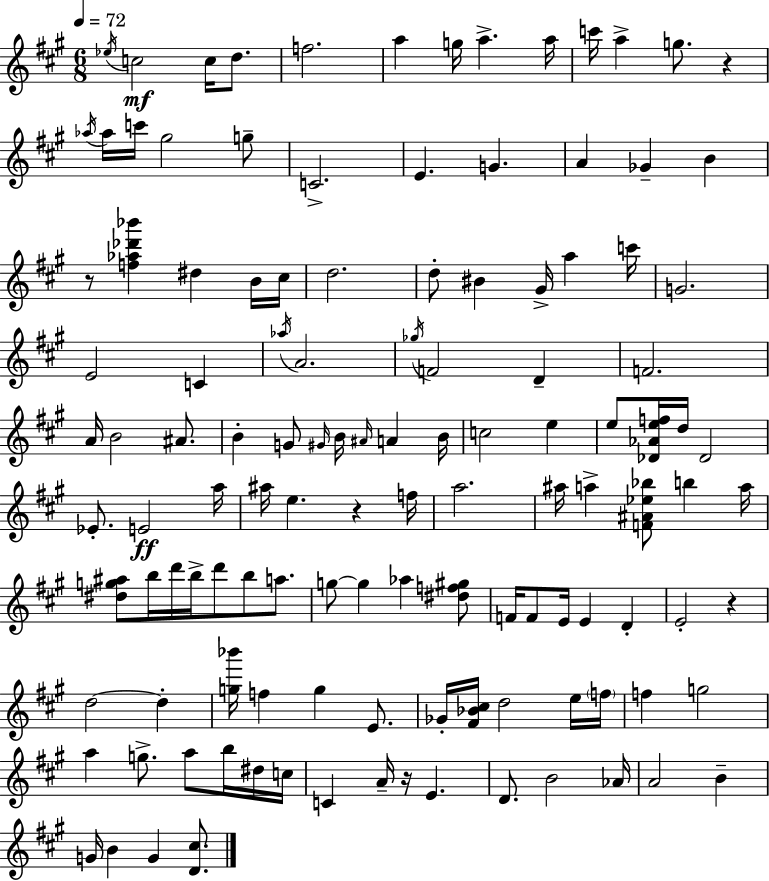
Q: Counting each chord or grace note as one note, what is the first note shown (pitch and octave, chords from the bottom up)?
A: Eb5